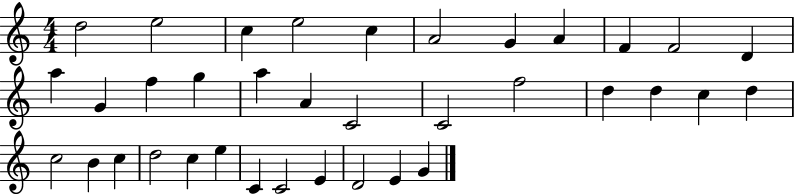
{
  \clef treble
  \numericTimeSignature
  \time 4/4
  \key c \major
  d''2 e''2 | c''4 e''2 c''4 | a'2 g'4 a'4 | f'4 f'2 d'4 | \break a''4 g'4 f''4 g''4 | a''4 a'4 c'2 | c'2 f''2 | d''4 d''4 c''4 d''4 | \break c''2 b'4 c''4 | d''2 c''4 e''4 | c'4 c'2 e'4 | d'2 e'4 g'4 | \break \bar "|."
}